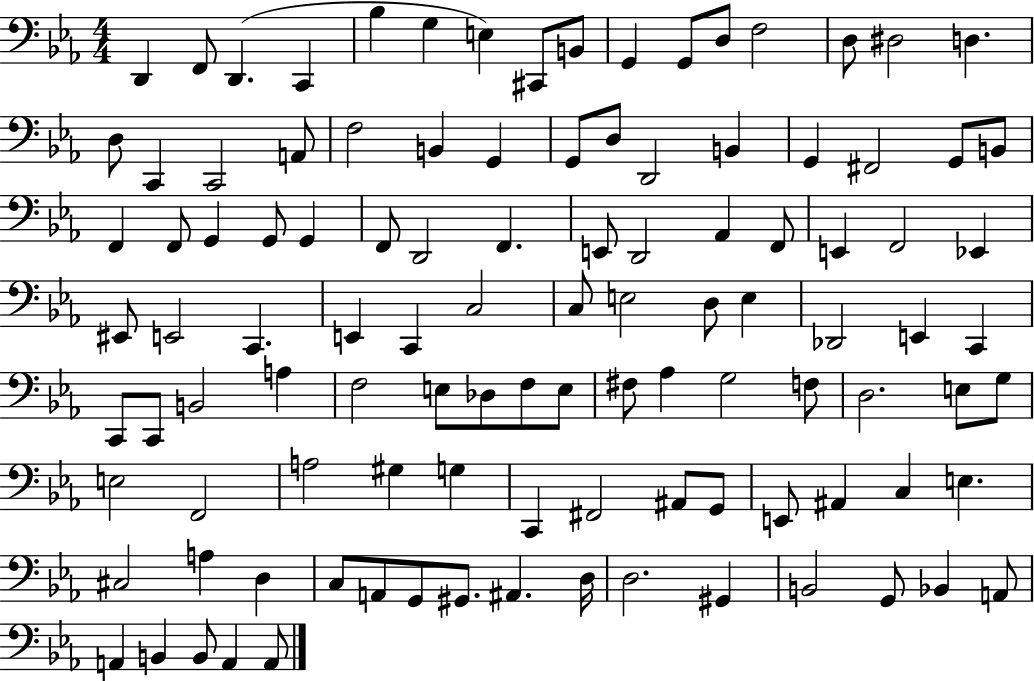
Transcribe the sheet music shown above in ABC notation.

X:1
T:
M:4/4
L:1/8
K:Eb clef=bass
D,,2 F,, (D,,3 C,,2 | B,2 G,2 =E,2) ^C,, =B,, | G,,2 G,, D, F,4 | D, ^D,4 =D,3 |
D, C,,2 C,,4 =A,, | F,4 =B,,2 G,,2 | G,, D, D,,4 =B,,2 | G,,2 ^F,,4 G,, =B,, |
F,,2 F,, G,,2 G,, G,,2 | F,, D,,4 F,,3 | =E,, D,,4 A,,2 F,, | =E,,2 F,,4 _E,,2 |
^E,, =E,,4 C,,3 | =E,,2 C,,2 C,4 | C, =E,4 D, =E,2 | _D,,4 =E,,2 C,,2 |
C,, C,, =B,,4 =A,2 | F,4 =E, _D, F, =E, | ^F, A,2 G,4 =F, | D,6 =E, G, |
=E,4 F,,4 | =A,4 ^G,2 =G,2 | C,,2 ^F,,4 ^A,, G,, | =E,, ^A,,2 C,2 =E,3 |
^C,4 =A,2 D,2 | C, =A,, G,, ^G,,3/2 ^A,,3 D,/2 | D,6 ^G,,2 | =B,,4 G,, _B,,2 =A,, |
=A,,2 =B,,2 =B,, =A,,2 =A,, |]